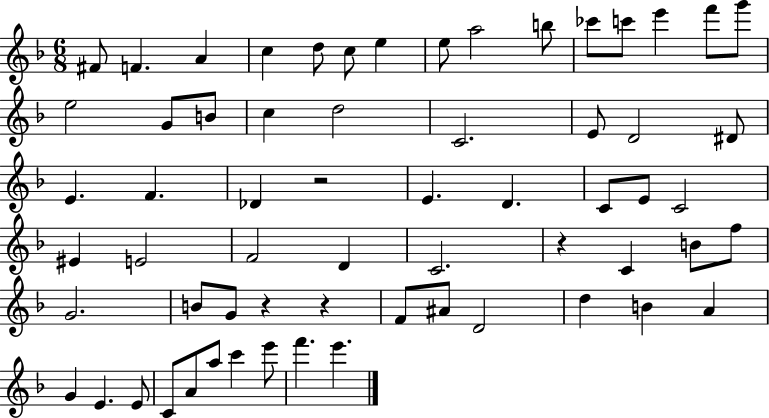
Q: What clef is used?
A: treble